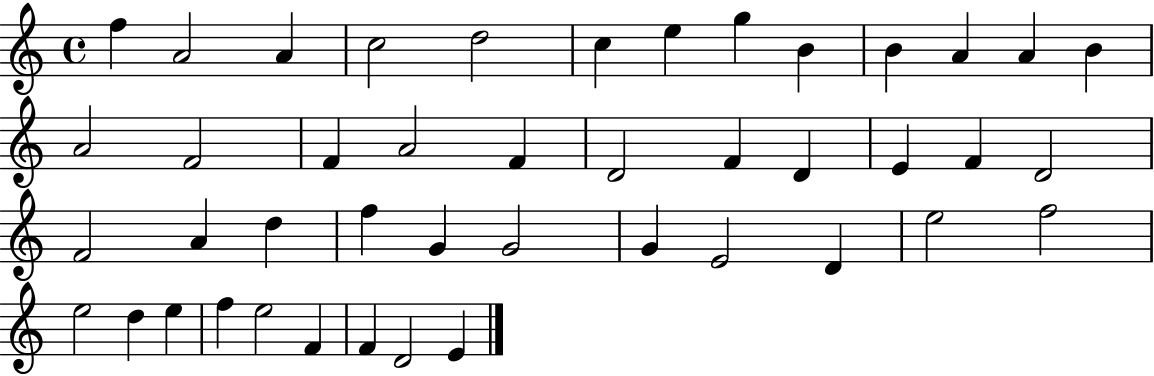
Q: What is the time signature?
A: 4/4